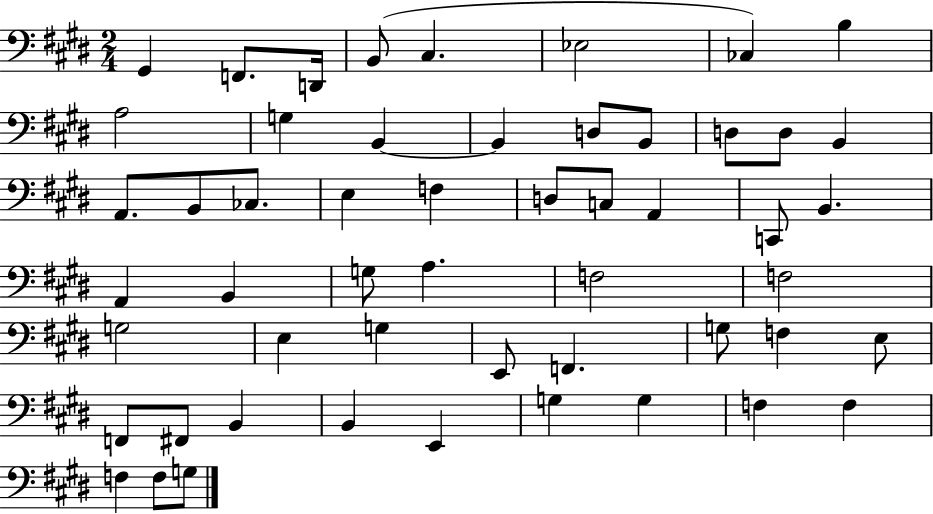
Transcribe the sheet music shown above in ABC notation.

X:1
T:
M:2/4
L:1/8
K:E clef=bass
G,,2 =F,,3/2 =D,,/2 | (B,, C,3 | _E,4 | _C,2) B,2 |
A,4 | =G,2 B,,2- | B,,2 =D, B,, | =D, =D, B,,2 |
A,,3/2 B,, _C,3/2 | E,2 =F,2 | =D, =C, A,,2 | =C,, B,,3 |
A,,2 B,,2 | =G, A,3 | =F,4 | =F,4 |
=G,4 | E,2 =G,2 | E,, =F,,3 | =G, =F,2 E, |
=F,, ^F,, B,,2 | B,,2 E,,2 | =G,2 =G,2 | =F,2 =F,2 |
=F,2 =F, =G, |]